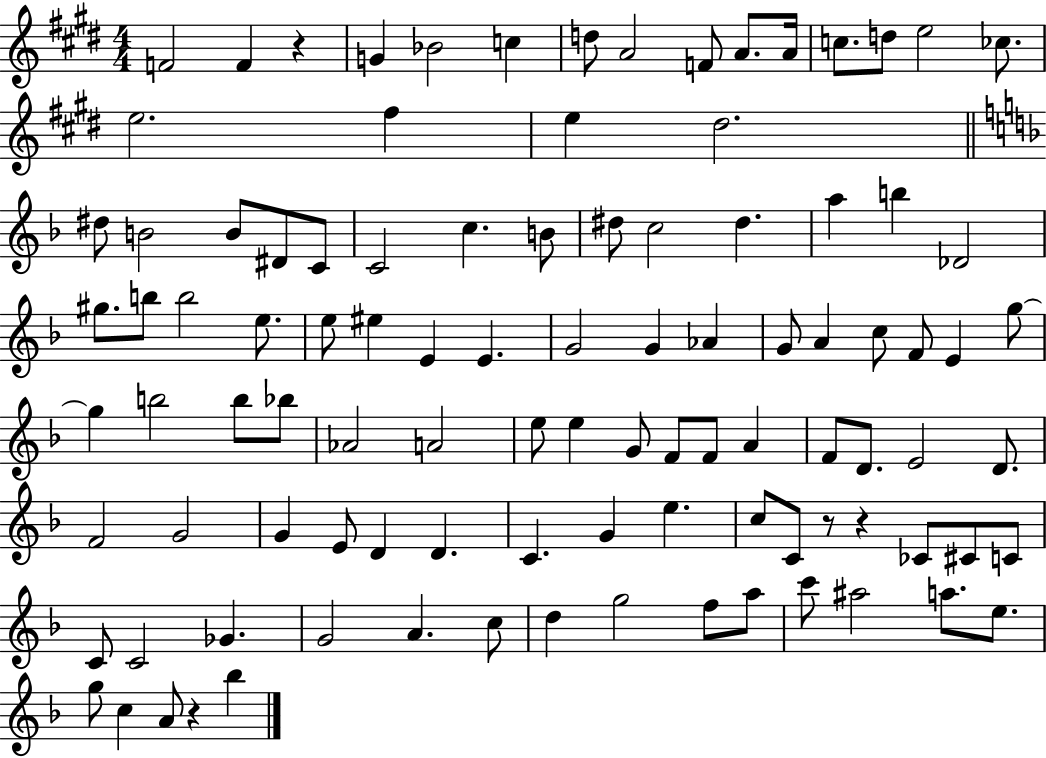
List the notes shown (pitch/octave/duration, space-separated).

F4/h F4/q R/q G4/q Bb4/h C5/q D5/e A4/h F4/e A4/e. A4/s C5/e. D5/e E5/h Cb5/e. E5/h. F#5/q E5/q D#5/h. D#5/e B4/h B4/e D#4/e C4/e C4/h C5/q. B4/e D#5/e C5/h D#5/q. A5/q B5/q Db4/h G#5/e. B5/e B5/h E5/e. E5/e E#5/q E4/q E4/q. G4/h G4/q Ab4/q G4/e A4/q C5/e F4/e E4/q G5/e G5/q B5/h B5/e Bb5/e Ab4/h A4/h E5/e E5/q G4/e F4/e F4/e A4/q F4/e D4/e. E4/h D4/e. F4/h G4/h G4/q E4/e D4/q D4/q. C4/q. G4/q E5/q. C5/e C4/e R/e R/q Cb4/e C#4/e C4/e C4/e C4/h Gb4/q. G4/h A4/q. C5/e D5/q G5/h F5/e A5/e C6/e A#5/h A5/e. E5/e. G5/e C5/q A4/e R/q Bb5/q